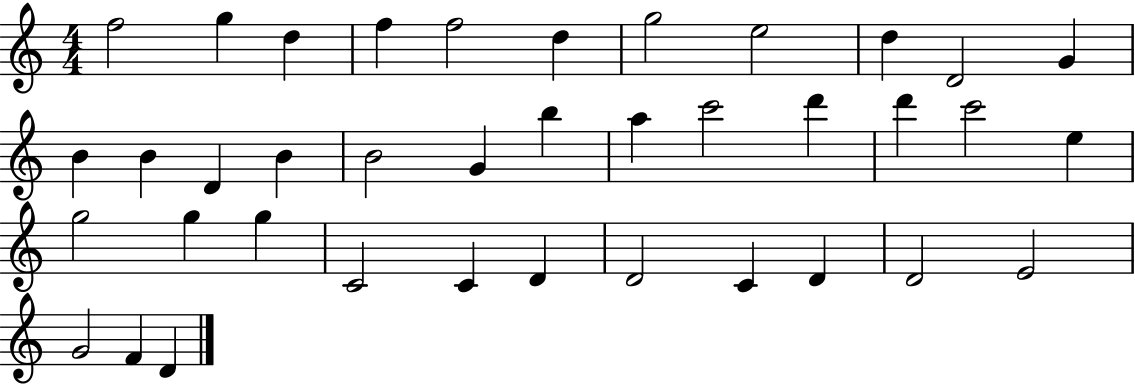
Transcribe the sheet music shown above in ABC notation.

X:1
T:
M:4/4
L:1/8
K:C
f4 g2 d2 | f2 f4 d2 | g4 e4 | d2 D4 G2 |
B2 B2 D2 B2 | B4 G2 b2 | a2 c'4 d'2 | d'2 c'4 e2 |
g4 g2 g2 | C4 C2 D2 | D4 C2 D2 | D4 E4 |
G4 F2 D2 |]